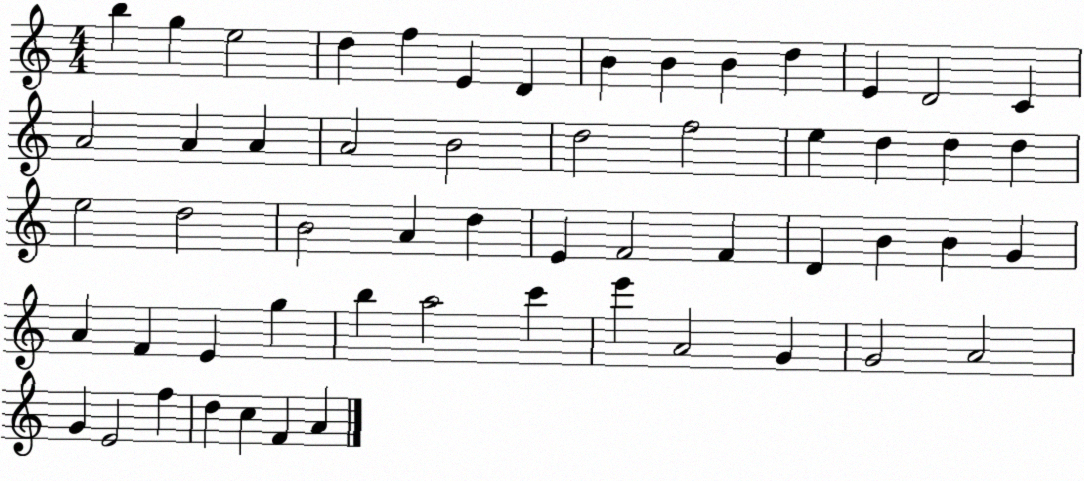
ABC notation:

X:1
T:
M:4/4
L:1/8
K:C
b2 g2 e4 | d2 f2 E2 D2 | B2 B2 B2 d2 | E2 D4 C2 |
A4 A2 A2 | A4 B4 | d4 f4 | e2 d2 d2 d2 |
e4 d4 | B4 A2 d2 | E2 F4 F2 | D2 B2 B2 G2 |
A2 F2 E2 g2 | b2 a4 c'2 | e'2 A4 G2 | G4 A4 |
G2 E4 f2 | d2 c2 F2 A2 |]